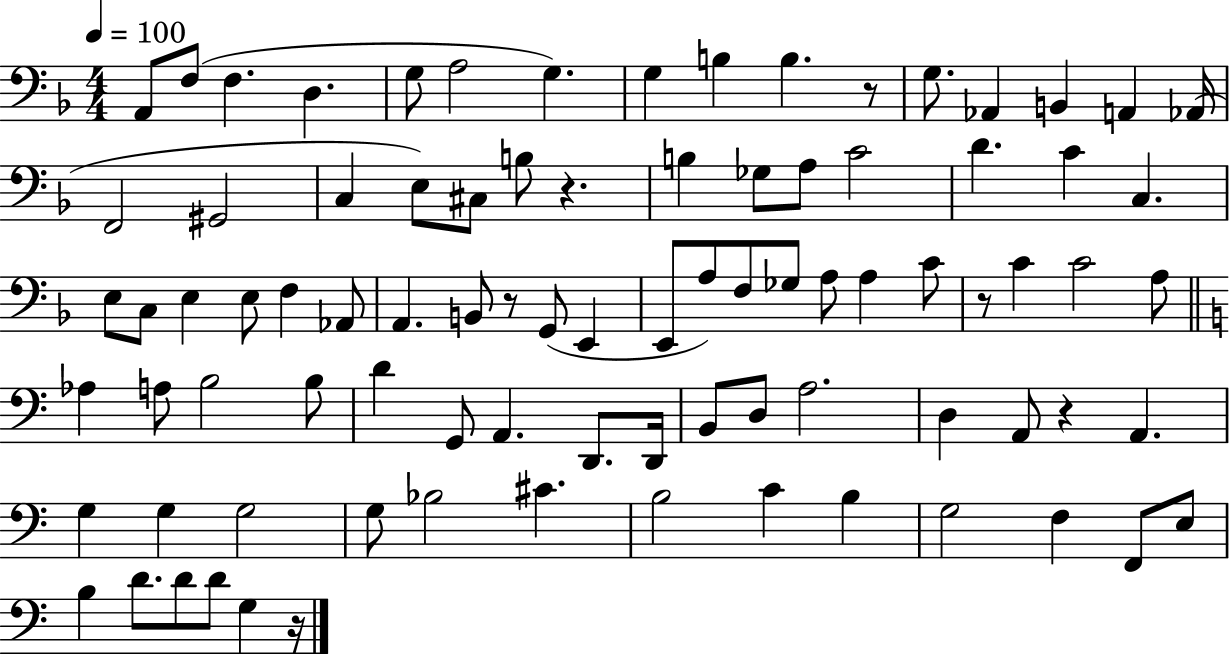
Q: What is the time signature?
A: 4/4